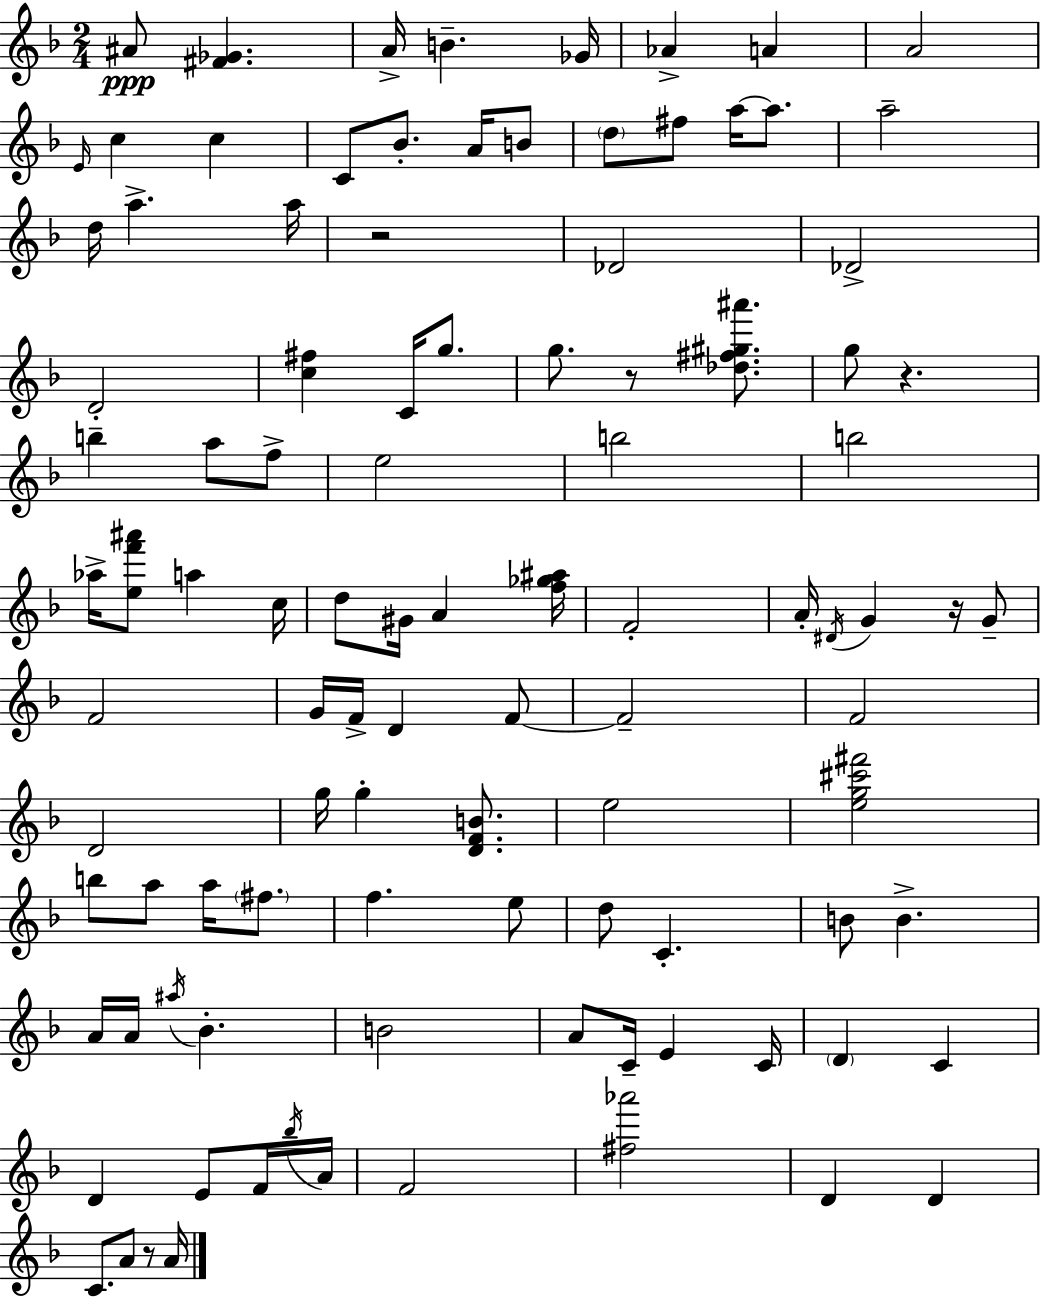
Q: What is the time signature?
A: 2/4